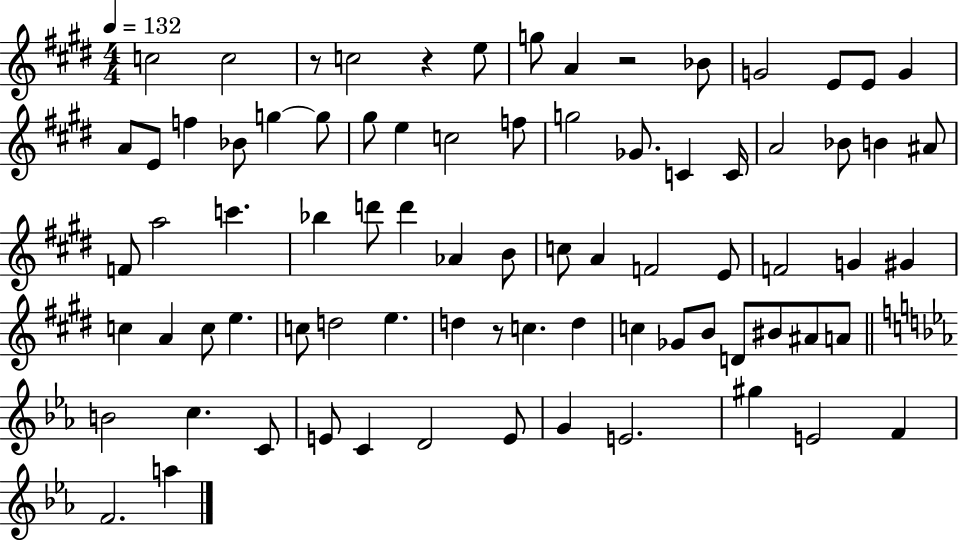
X:1
T:
M:4/4
L:1/8
Q:1/4=132
K:E
=c4 =c4 | z =c4 z2 e | =g A2 z4 _B | =G4 E E =G2 |
A E =f2 _B =g2- =g | g e2 =c4 =f | =g4 _G3/2 =C2 =C/2 | A4 _B =B2 ^A |
=F a4 =c'3 | _b2 =d' =d'2 _A2 =B | =c A2 =F4 E | =F4 =G2 ^G2 |
=c2 A2 =c e3 | =c =d4 e3 | =d2 z =c3 =d2 | =c2 _G B =D ^B ^A =A ||
K:Eb
=B4 c3 C | =E C2 D4 =E | G2 =E6 | ^g2 =E4 F2 |
F6 =a2 |]